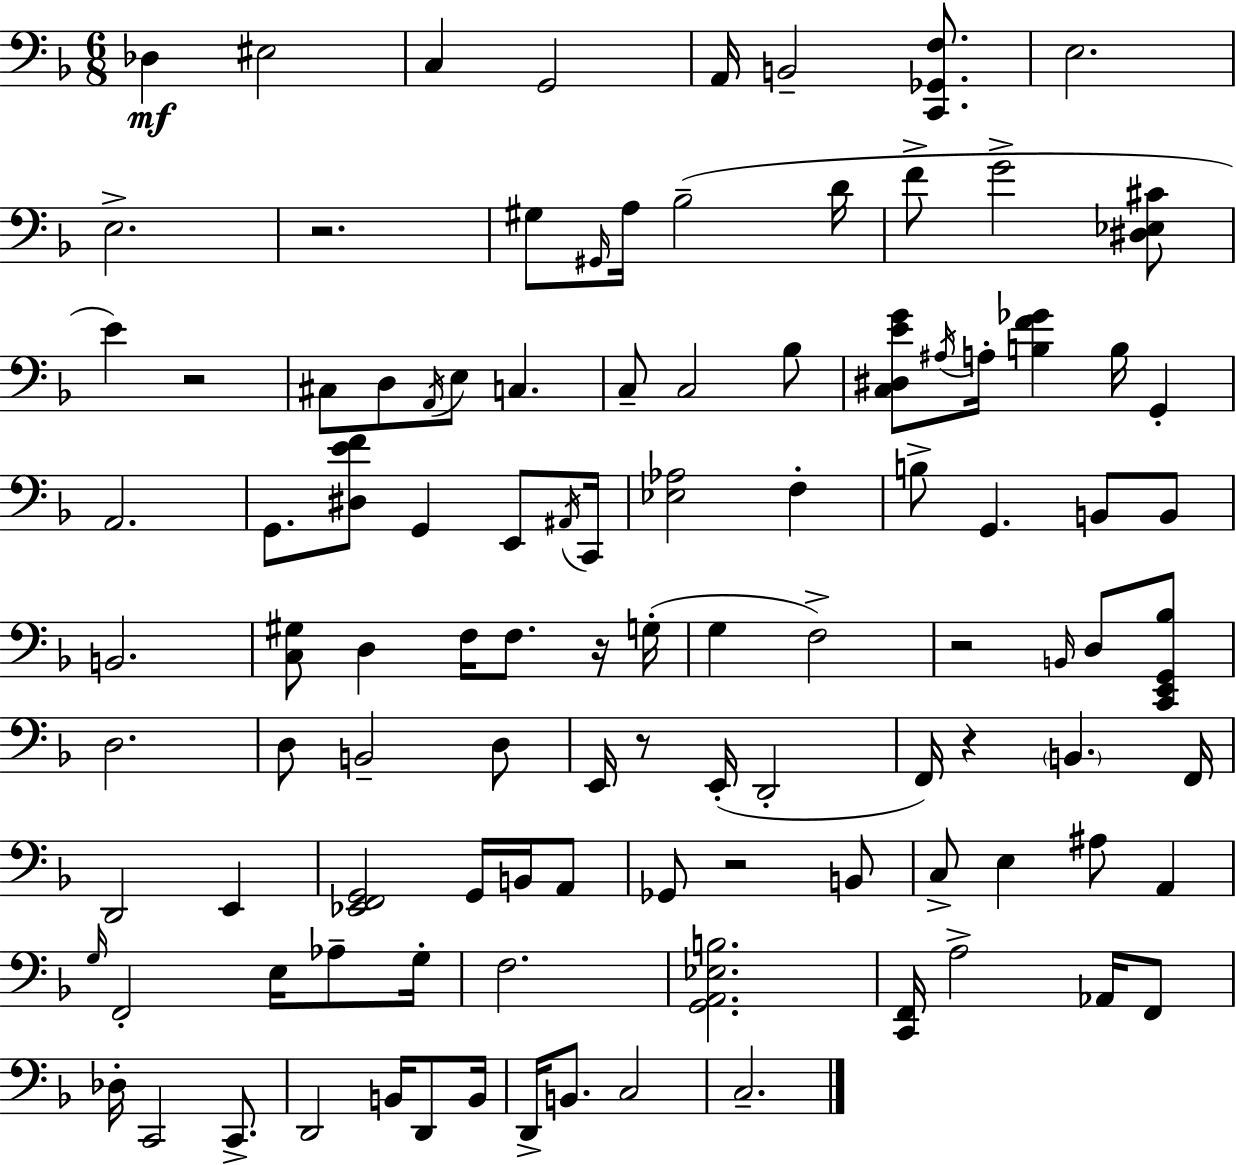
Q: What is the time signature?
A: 6/8